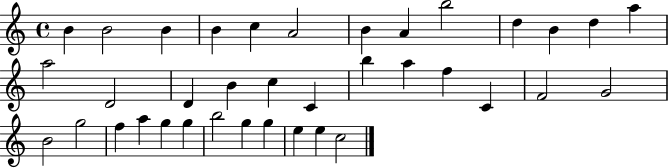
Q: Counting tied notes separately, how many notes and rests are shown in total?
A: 37